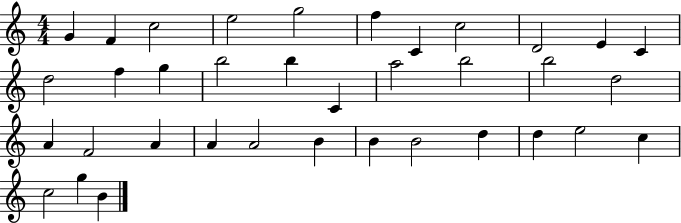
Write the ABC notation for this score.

X:1
T:
M:4/4
L:1/8
K:C
G2 F2 c4 | e4 g4 | f2 C2 c4 | D4 E2 C2 |
d4 f2 g2 | b4 b2 C2 | a4 b4 | b4 d4 |
A2 F4 A2 | A2 A4 B2 | B2 B4 d2 | d2 e4 c2 |
c4 g2 B2 |]